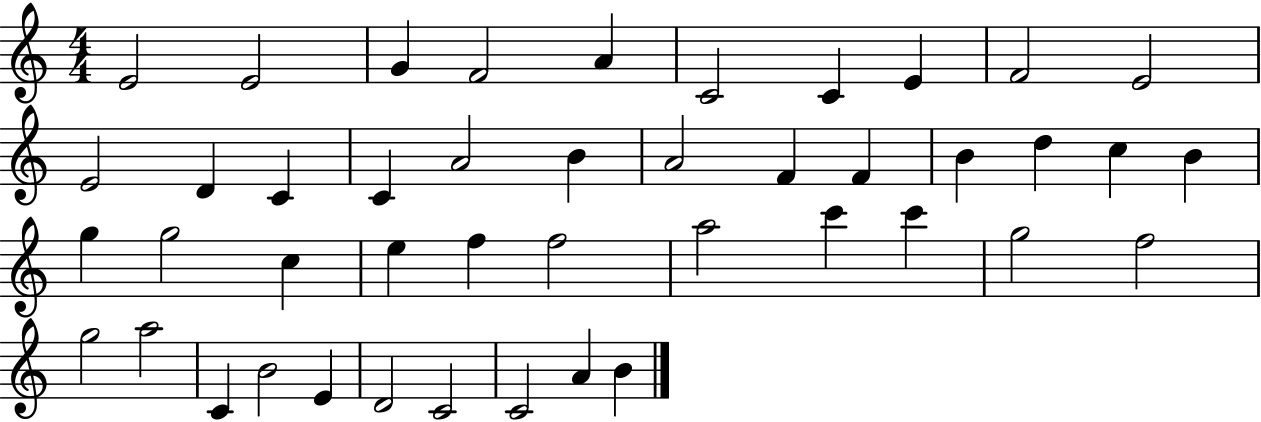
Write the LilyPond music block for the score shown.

{
  \clef treble
  \numericTimeSignature
  \time 4/4
  \key c \major
  e'2 e'2 | g'4 f'2 a'4 | c'2 c'4 e'4 | f'2 e'2 | \break e'2 d'4 c'4 | c'4 a'2 b'4 | a'2 f'4 f'4 | b'4 d''4 c''4 b'4 | \break g''4 g''2 c''4 | e''4 f''4 f''2 | a''2 c'''4 c'''4 | g''2 f''2 | \break g''2 a''2 | c'4 b'2 e'4 | d'2 c'2 | c'2 a'4 b'4 | \break \bar "|."
}